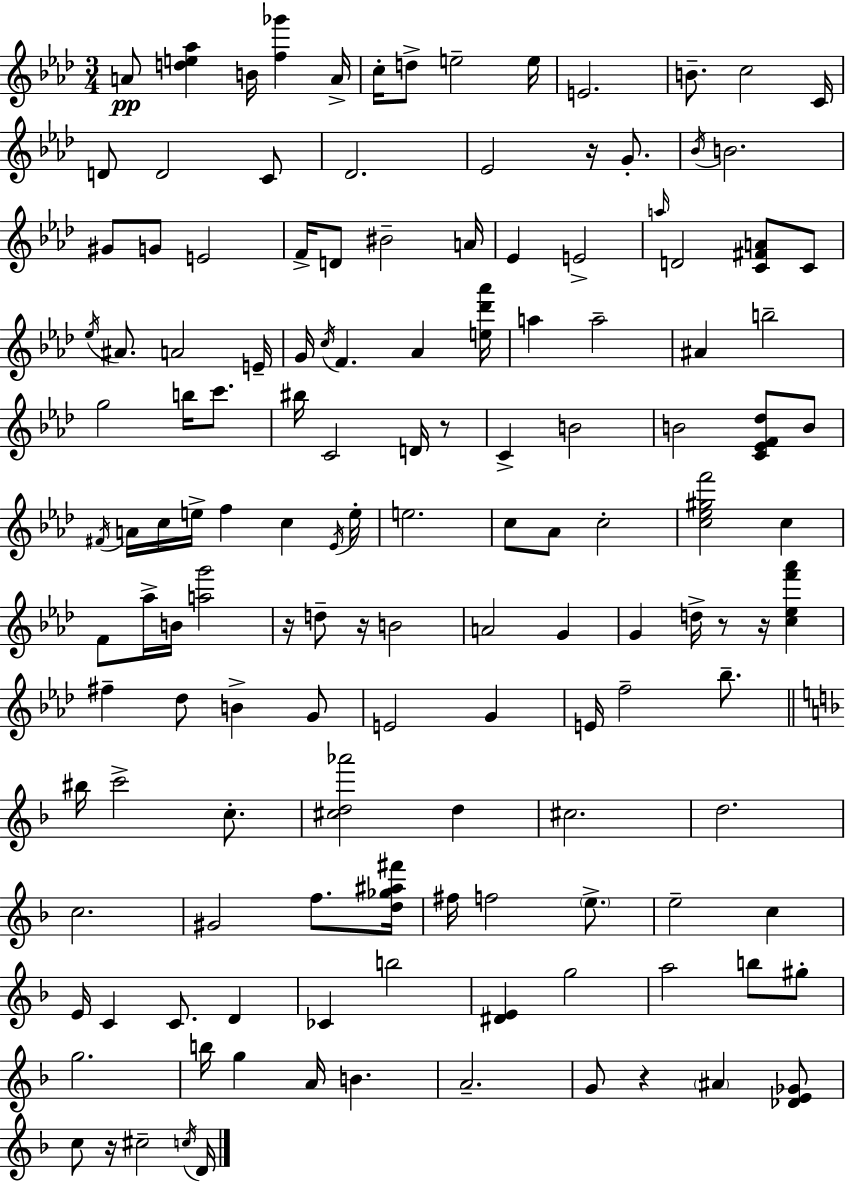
{
  \clef treble
  \numericTimeSignature
  \time 3/4
  \key aes \major
  a'8\pp <d'' e'' aes''>4 b'16 <f'' ges'''>4 a'16-> | c''16-. d''8-> e''2-- e''16 | e'2. | b'8.-- c''2 c'16 | \break d'8 d'2 c'8 | des'2. | ees'2 r16 g'8.-. | \acciaccatura { bes'16 } b'2. | \break gis'8 g'8 e'2 | f'16-> d'8 bis'2-- a'16 | ees'4 e'2-> | \grace { a''16 } d'2 <c' fis' a'>8 c'8 | \break \acciaccatura { ees''16 } ais'8. a'2 e'16-- | g'16 \acciaccatura { c''16 } f'4. aes'4 <e'' des''' aes'''>16 | a''4 a''2-- | ais'4 b''2-- | \break g''2 b''16 c'''8. | bis''16 c'2 d'16 r8 | c'4-> b'2 | b'2 <c' ees' f' des''>8 b'8 | \break \acciaccatura { fis'16 } a'16 c''16 e''16-> f''4 c''4 \acciaccatura { ees'16 } e''16-. | e''2. | c''8 aes'8 c''2-. | <c'' ees'' gis'' f'''>2 c''4 | \break f'8 aes''16-> b'16 <a'' g'''>2 | r16 d''8-- r16 b'2 | a'2 g'4 | g'4 d''16-> r8 r16 <c'' ees'' f''' aes'''>4 | \break fis''4-- des''8 b'4-> g'8 | e'2 g'4 | e'16 f''2-- bes''8.-- | \bar "||" \break \key d \minor bis''16 c'''2-> c''8.-. | <cis'' d'' aes'''>2 d''4 | cis''2. | d''2. | \break c''2. | gis'2 f''8. <d'' ges'' ais'' fis'''>16 | fis''16 f''2 \parenthesize e''8.-> | e''2-- c''4 | \break e'16 c'4 c'8. d'4 | ces'4 b''2 | <dis' e'>4 g''2 | a''2 b''8 gis''8-. | \break g''2. | b''16 g''4 a'16 b'4. | a'2.-- | g'8 r4 \parenthesize ais'4 <des' e' ges'>8 | \break c''8 r16 cis''2-- \acciaccatura { c''16 } d'16 | \bar "|."
}